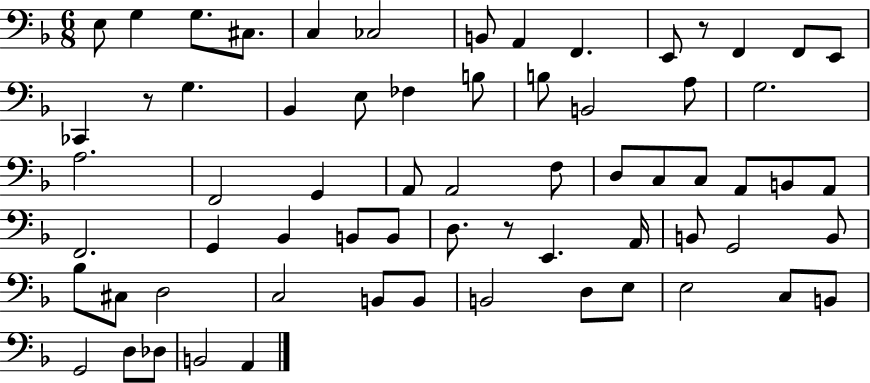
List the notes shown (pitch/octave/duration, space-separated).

E3/e G3/q G3/e. C#3/e. C3/q Cb3/h B2/e A2/q F2/q. E2/e R/e F2/q F2/e E2/e Cb2/q R/e G3/q. Bb2/q E3/e Fb3/q B3/e B3/e B2/h A3/e G3/h. A3/h. F2/h G2/q A2/e A2/h F3/e D3/e C3/e C3/e A2/e B2/e A2/e F2/h. G2/q Bb2/q B2/e B2/e D3/e. R/e E2/q. A2/s B2/e G2/h B2/e Bb3/e C#3/e D3/h C3/h B2/e B2/e B2/h D3/e E3/e E3/h C3/e B2/e G2/h D3/e Db3/e B2/h A2/q